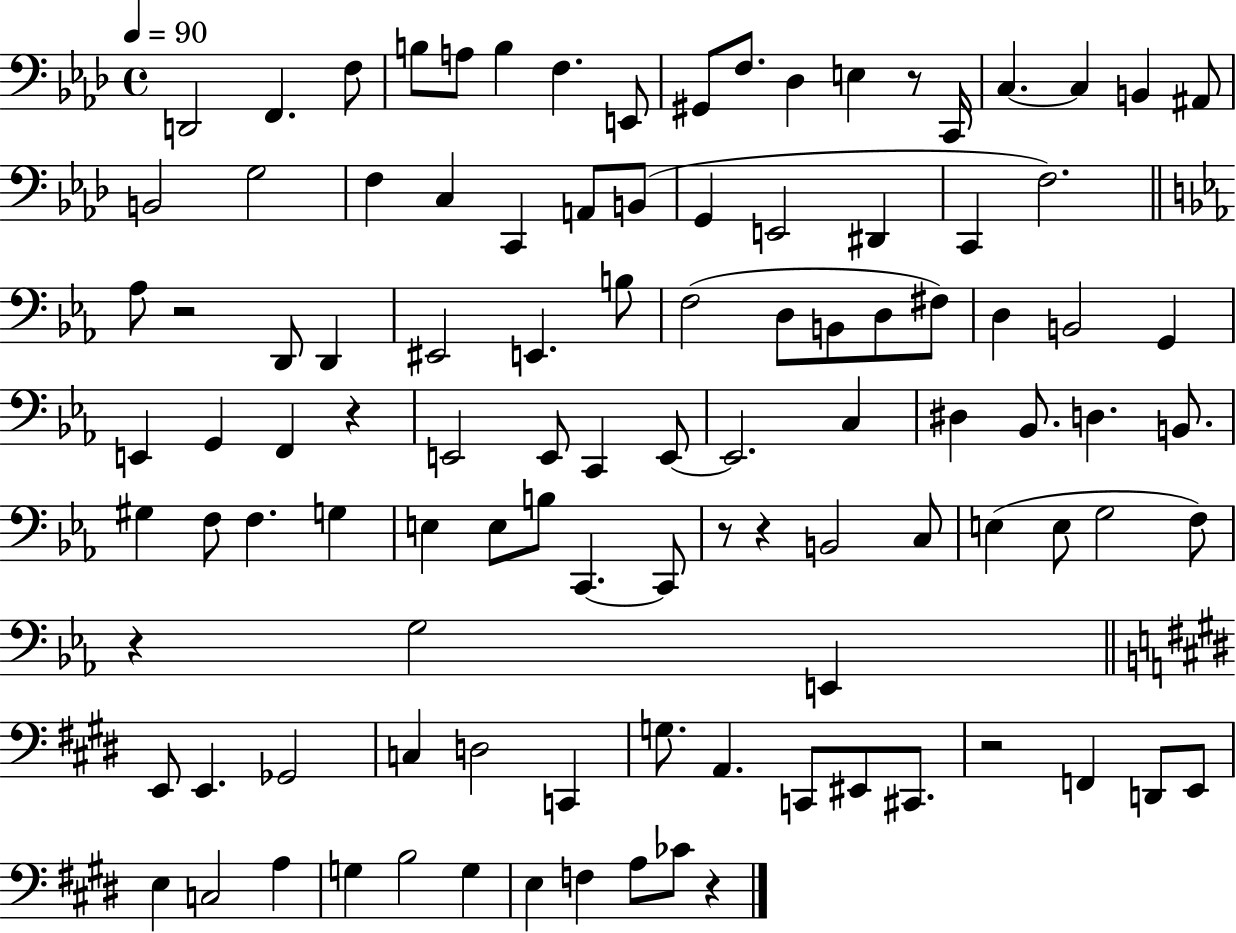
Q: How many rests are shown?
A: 8